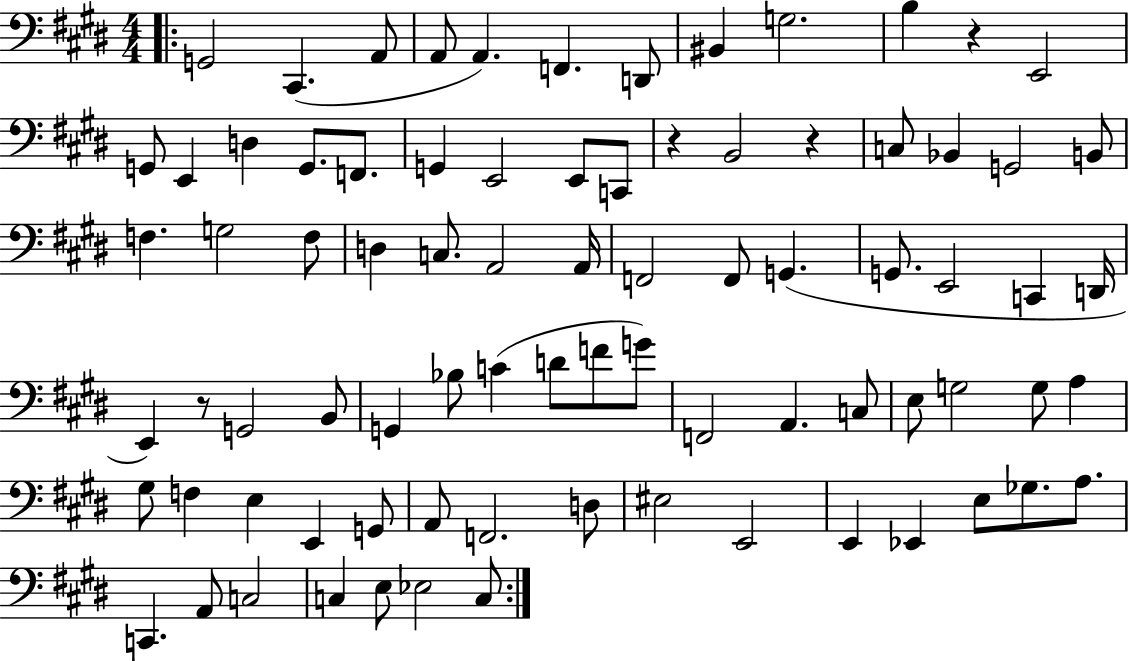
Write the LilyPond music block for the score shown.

{
  \clef bass
  \numericTimeSignature
  \time 4/4
  \key e \major
  \repeat volta 2 { \bar ".|:" g,2 cis,4.( a,8 | a,8 a,4.) f,4. d,8 | bis,4 g2. | b4 r4 e,2 | \break g,8 e,4 d4 g,8. f,8. | g,4 e,2 e,8 c,8 | r4 b,2 r4 | c8 bes,4 g,2 b,8 | \break f4. g2 f8 | d4 c8. a,2 a,16 | f,2 f,8 g,4.( | g,8. e,2 c,4 d,16 | \break e,4) r8 g,2 b,8 | g,4 bes8 c'4( d'8 f'8 g'8) | f,2 a,4. c8 | e8 g2 g8 a4 | \break gis8 f4 e4 e,4 g,8 | a,8 f,2. d8 | eis2 e,2 | e,4 ees,4 e8 ges8. a8. | \break c,4. a,8 c2 | c4 e8 ees2 c8 | }
}